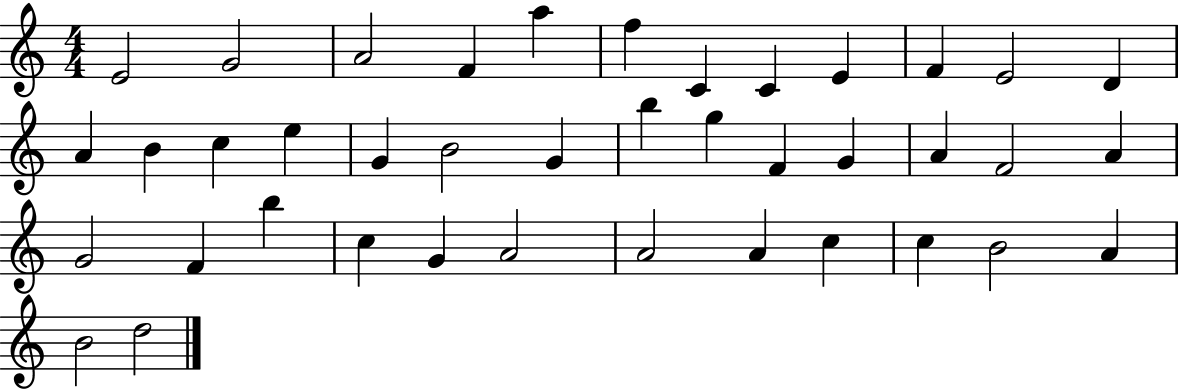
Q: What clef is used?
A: treble